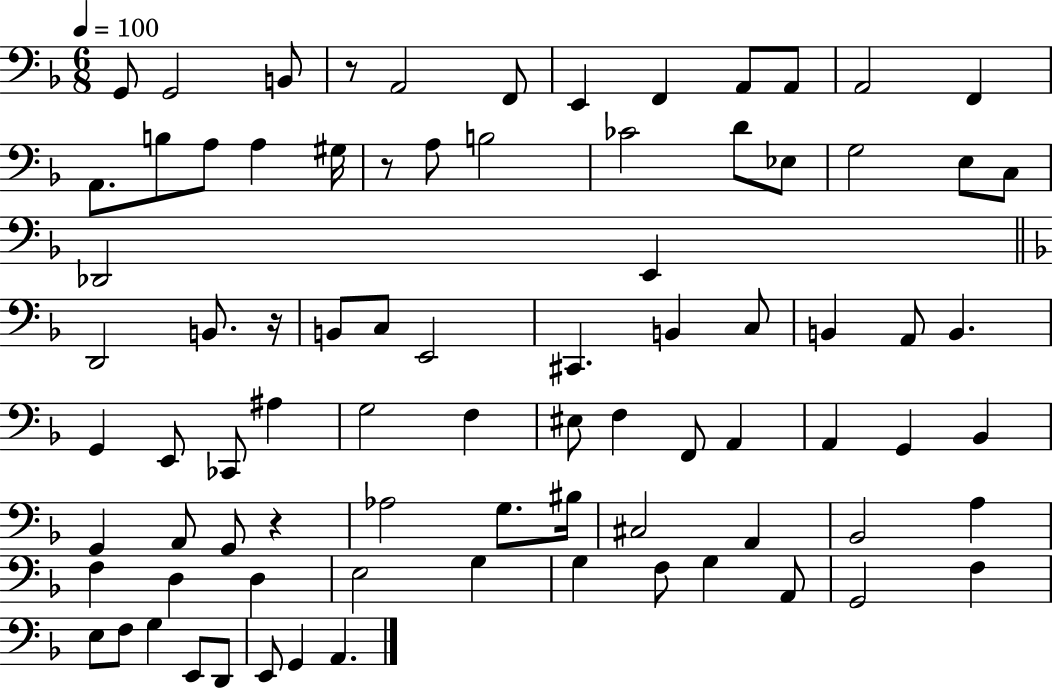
X:1
T:
M:6/8
L:1/8
Q:1/4=100
K:F clef=bass
G,, G,,4 =B,, | z A,,4 F,, | E,,2 F,,2 A,, A,, | A,,4 F,,2 |
A,,3/2 =B, A, A,2 ^G,/2 | z A, =B,4 | _C4 D _E, | G,4 E, C, |
_D,,4 E,,2 ||
K:Dm clef=bass
D,,4 =B,,3/2 z/2 | =B,, C, E,,4 | ^C,,3 =B,,2 =C, | =B,,2 A,, =B,,3 |
G,,2 E,, _C,, ^A,2 | G,4 F,2 | ^E, F,2 F,, A,,2 | A,,2 G,,2 B,,2 |
G,,2 A,, G,, z2 | _A,4 G,3/2 ^B,/2 | ^C,4 A,,2 | B,,4 A,2 |
F,2 D,2 D,2 | E,4 G,2 | G,2 F, G,2 A,, | G,,4 F,2 |
E, F, G,2 E,, D,, | E,, G,,2 A,,3 |]